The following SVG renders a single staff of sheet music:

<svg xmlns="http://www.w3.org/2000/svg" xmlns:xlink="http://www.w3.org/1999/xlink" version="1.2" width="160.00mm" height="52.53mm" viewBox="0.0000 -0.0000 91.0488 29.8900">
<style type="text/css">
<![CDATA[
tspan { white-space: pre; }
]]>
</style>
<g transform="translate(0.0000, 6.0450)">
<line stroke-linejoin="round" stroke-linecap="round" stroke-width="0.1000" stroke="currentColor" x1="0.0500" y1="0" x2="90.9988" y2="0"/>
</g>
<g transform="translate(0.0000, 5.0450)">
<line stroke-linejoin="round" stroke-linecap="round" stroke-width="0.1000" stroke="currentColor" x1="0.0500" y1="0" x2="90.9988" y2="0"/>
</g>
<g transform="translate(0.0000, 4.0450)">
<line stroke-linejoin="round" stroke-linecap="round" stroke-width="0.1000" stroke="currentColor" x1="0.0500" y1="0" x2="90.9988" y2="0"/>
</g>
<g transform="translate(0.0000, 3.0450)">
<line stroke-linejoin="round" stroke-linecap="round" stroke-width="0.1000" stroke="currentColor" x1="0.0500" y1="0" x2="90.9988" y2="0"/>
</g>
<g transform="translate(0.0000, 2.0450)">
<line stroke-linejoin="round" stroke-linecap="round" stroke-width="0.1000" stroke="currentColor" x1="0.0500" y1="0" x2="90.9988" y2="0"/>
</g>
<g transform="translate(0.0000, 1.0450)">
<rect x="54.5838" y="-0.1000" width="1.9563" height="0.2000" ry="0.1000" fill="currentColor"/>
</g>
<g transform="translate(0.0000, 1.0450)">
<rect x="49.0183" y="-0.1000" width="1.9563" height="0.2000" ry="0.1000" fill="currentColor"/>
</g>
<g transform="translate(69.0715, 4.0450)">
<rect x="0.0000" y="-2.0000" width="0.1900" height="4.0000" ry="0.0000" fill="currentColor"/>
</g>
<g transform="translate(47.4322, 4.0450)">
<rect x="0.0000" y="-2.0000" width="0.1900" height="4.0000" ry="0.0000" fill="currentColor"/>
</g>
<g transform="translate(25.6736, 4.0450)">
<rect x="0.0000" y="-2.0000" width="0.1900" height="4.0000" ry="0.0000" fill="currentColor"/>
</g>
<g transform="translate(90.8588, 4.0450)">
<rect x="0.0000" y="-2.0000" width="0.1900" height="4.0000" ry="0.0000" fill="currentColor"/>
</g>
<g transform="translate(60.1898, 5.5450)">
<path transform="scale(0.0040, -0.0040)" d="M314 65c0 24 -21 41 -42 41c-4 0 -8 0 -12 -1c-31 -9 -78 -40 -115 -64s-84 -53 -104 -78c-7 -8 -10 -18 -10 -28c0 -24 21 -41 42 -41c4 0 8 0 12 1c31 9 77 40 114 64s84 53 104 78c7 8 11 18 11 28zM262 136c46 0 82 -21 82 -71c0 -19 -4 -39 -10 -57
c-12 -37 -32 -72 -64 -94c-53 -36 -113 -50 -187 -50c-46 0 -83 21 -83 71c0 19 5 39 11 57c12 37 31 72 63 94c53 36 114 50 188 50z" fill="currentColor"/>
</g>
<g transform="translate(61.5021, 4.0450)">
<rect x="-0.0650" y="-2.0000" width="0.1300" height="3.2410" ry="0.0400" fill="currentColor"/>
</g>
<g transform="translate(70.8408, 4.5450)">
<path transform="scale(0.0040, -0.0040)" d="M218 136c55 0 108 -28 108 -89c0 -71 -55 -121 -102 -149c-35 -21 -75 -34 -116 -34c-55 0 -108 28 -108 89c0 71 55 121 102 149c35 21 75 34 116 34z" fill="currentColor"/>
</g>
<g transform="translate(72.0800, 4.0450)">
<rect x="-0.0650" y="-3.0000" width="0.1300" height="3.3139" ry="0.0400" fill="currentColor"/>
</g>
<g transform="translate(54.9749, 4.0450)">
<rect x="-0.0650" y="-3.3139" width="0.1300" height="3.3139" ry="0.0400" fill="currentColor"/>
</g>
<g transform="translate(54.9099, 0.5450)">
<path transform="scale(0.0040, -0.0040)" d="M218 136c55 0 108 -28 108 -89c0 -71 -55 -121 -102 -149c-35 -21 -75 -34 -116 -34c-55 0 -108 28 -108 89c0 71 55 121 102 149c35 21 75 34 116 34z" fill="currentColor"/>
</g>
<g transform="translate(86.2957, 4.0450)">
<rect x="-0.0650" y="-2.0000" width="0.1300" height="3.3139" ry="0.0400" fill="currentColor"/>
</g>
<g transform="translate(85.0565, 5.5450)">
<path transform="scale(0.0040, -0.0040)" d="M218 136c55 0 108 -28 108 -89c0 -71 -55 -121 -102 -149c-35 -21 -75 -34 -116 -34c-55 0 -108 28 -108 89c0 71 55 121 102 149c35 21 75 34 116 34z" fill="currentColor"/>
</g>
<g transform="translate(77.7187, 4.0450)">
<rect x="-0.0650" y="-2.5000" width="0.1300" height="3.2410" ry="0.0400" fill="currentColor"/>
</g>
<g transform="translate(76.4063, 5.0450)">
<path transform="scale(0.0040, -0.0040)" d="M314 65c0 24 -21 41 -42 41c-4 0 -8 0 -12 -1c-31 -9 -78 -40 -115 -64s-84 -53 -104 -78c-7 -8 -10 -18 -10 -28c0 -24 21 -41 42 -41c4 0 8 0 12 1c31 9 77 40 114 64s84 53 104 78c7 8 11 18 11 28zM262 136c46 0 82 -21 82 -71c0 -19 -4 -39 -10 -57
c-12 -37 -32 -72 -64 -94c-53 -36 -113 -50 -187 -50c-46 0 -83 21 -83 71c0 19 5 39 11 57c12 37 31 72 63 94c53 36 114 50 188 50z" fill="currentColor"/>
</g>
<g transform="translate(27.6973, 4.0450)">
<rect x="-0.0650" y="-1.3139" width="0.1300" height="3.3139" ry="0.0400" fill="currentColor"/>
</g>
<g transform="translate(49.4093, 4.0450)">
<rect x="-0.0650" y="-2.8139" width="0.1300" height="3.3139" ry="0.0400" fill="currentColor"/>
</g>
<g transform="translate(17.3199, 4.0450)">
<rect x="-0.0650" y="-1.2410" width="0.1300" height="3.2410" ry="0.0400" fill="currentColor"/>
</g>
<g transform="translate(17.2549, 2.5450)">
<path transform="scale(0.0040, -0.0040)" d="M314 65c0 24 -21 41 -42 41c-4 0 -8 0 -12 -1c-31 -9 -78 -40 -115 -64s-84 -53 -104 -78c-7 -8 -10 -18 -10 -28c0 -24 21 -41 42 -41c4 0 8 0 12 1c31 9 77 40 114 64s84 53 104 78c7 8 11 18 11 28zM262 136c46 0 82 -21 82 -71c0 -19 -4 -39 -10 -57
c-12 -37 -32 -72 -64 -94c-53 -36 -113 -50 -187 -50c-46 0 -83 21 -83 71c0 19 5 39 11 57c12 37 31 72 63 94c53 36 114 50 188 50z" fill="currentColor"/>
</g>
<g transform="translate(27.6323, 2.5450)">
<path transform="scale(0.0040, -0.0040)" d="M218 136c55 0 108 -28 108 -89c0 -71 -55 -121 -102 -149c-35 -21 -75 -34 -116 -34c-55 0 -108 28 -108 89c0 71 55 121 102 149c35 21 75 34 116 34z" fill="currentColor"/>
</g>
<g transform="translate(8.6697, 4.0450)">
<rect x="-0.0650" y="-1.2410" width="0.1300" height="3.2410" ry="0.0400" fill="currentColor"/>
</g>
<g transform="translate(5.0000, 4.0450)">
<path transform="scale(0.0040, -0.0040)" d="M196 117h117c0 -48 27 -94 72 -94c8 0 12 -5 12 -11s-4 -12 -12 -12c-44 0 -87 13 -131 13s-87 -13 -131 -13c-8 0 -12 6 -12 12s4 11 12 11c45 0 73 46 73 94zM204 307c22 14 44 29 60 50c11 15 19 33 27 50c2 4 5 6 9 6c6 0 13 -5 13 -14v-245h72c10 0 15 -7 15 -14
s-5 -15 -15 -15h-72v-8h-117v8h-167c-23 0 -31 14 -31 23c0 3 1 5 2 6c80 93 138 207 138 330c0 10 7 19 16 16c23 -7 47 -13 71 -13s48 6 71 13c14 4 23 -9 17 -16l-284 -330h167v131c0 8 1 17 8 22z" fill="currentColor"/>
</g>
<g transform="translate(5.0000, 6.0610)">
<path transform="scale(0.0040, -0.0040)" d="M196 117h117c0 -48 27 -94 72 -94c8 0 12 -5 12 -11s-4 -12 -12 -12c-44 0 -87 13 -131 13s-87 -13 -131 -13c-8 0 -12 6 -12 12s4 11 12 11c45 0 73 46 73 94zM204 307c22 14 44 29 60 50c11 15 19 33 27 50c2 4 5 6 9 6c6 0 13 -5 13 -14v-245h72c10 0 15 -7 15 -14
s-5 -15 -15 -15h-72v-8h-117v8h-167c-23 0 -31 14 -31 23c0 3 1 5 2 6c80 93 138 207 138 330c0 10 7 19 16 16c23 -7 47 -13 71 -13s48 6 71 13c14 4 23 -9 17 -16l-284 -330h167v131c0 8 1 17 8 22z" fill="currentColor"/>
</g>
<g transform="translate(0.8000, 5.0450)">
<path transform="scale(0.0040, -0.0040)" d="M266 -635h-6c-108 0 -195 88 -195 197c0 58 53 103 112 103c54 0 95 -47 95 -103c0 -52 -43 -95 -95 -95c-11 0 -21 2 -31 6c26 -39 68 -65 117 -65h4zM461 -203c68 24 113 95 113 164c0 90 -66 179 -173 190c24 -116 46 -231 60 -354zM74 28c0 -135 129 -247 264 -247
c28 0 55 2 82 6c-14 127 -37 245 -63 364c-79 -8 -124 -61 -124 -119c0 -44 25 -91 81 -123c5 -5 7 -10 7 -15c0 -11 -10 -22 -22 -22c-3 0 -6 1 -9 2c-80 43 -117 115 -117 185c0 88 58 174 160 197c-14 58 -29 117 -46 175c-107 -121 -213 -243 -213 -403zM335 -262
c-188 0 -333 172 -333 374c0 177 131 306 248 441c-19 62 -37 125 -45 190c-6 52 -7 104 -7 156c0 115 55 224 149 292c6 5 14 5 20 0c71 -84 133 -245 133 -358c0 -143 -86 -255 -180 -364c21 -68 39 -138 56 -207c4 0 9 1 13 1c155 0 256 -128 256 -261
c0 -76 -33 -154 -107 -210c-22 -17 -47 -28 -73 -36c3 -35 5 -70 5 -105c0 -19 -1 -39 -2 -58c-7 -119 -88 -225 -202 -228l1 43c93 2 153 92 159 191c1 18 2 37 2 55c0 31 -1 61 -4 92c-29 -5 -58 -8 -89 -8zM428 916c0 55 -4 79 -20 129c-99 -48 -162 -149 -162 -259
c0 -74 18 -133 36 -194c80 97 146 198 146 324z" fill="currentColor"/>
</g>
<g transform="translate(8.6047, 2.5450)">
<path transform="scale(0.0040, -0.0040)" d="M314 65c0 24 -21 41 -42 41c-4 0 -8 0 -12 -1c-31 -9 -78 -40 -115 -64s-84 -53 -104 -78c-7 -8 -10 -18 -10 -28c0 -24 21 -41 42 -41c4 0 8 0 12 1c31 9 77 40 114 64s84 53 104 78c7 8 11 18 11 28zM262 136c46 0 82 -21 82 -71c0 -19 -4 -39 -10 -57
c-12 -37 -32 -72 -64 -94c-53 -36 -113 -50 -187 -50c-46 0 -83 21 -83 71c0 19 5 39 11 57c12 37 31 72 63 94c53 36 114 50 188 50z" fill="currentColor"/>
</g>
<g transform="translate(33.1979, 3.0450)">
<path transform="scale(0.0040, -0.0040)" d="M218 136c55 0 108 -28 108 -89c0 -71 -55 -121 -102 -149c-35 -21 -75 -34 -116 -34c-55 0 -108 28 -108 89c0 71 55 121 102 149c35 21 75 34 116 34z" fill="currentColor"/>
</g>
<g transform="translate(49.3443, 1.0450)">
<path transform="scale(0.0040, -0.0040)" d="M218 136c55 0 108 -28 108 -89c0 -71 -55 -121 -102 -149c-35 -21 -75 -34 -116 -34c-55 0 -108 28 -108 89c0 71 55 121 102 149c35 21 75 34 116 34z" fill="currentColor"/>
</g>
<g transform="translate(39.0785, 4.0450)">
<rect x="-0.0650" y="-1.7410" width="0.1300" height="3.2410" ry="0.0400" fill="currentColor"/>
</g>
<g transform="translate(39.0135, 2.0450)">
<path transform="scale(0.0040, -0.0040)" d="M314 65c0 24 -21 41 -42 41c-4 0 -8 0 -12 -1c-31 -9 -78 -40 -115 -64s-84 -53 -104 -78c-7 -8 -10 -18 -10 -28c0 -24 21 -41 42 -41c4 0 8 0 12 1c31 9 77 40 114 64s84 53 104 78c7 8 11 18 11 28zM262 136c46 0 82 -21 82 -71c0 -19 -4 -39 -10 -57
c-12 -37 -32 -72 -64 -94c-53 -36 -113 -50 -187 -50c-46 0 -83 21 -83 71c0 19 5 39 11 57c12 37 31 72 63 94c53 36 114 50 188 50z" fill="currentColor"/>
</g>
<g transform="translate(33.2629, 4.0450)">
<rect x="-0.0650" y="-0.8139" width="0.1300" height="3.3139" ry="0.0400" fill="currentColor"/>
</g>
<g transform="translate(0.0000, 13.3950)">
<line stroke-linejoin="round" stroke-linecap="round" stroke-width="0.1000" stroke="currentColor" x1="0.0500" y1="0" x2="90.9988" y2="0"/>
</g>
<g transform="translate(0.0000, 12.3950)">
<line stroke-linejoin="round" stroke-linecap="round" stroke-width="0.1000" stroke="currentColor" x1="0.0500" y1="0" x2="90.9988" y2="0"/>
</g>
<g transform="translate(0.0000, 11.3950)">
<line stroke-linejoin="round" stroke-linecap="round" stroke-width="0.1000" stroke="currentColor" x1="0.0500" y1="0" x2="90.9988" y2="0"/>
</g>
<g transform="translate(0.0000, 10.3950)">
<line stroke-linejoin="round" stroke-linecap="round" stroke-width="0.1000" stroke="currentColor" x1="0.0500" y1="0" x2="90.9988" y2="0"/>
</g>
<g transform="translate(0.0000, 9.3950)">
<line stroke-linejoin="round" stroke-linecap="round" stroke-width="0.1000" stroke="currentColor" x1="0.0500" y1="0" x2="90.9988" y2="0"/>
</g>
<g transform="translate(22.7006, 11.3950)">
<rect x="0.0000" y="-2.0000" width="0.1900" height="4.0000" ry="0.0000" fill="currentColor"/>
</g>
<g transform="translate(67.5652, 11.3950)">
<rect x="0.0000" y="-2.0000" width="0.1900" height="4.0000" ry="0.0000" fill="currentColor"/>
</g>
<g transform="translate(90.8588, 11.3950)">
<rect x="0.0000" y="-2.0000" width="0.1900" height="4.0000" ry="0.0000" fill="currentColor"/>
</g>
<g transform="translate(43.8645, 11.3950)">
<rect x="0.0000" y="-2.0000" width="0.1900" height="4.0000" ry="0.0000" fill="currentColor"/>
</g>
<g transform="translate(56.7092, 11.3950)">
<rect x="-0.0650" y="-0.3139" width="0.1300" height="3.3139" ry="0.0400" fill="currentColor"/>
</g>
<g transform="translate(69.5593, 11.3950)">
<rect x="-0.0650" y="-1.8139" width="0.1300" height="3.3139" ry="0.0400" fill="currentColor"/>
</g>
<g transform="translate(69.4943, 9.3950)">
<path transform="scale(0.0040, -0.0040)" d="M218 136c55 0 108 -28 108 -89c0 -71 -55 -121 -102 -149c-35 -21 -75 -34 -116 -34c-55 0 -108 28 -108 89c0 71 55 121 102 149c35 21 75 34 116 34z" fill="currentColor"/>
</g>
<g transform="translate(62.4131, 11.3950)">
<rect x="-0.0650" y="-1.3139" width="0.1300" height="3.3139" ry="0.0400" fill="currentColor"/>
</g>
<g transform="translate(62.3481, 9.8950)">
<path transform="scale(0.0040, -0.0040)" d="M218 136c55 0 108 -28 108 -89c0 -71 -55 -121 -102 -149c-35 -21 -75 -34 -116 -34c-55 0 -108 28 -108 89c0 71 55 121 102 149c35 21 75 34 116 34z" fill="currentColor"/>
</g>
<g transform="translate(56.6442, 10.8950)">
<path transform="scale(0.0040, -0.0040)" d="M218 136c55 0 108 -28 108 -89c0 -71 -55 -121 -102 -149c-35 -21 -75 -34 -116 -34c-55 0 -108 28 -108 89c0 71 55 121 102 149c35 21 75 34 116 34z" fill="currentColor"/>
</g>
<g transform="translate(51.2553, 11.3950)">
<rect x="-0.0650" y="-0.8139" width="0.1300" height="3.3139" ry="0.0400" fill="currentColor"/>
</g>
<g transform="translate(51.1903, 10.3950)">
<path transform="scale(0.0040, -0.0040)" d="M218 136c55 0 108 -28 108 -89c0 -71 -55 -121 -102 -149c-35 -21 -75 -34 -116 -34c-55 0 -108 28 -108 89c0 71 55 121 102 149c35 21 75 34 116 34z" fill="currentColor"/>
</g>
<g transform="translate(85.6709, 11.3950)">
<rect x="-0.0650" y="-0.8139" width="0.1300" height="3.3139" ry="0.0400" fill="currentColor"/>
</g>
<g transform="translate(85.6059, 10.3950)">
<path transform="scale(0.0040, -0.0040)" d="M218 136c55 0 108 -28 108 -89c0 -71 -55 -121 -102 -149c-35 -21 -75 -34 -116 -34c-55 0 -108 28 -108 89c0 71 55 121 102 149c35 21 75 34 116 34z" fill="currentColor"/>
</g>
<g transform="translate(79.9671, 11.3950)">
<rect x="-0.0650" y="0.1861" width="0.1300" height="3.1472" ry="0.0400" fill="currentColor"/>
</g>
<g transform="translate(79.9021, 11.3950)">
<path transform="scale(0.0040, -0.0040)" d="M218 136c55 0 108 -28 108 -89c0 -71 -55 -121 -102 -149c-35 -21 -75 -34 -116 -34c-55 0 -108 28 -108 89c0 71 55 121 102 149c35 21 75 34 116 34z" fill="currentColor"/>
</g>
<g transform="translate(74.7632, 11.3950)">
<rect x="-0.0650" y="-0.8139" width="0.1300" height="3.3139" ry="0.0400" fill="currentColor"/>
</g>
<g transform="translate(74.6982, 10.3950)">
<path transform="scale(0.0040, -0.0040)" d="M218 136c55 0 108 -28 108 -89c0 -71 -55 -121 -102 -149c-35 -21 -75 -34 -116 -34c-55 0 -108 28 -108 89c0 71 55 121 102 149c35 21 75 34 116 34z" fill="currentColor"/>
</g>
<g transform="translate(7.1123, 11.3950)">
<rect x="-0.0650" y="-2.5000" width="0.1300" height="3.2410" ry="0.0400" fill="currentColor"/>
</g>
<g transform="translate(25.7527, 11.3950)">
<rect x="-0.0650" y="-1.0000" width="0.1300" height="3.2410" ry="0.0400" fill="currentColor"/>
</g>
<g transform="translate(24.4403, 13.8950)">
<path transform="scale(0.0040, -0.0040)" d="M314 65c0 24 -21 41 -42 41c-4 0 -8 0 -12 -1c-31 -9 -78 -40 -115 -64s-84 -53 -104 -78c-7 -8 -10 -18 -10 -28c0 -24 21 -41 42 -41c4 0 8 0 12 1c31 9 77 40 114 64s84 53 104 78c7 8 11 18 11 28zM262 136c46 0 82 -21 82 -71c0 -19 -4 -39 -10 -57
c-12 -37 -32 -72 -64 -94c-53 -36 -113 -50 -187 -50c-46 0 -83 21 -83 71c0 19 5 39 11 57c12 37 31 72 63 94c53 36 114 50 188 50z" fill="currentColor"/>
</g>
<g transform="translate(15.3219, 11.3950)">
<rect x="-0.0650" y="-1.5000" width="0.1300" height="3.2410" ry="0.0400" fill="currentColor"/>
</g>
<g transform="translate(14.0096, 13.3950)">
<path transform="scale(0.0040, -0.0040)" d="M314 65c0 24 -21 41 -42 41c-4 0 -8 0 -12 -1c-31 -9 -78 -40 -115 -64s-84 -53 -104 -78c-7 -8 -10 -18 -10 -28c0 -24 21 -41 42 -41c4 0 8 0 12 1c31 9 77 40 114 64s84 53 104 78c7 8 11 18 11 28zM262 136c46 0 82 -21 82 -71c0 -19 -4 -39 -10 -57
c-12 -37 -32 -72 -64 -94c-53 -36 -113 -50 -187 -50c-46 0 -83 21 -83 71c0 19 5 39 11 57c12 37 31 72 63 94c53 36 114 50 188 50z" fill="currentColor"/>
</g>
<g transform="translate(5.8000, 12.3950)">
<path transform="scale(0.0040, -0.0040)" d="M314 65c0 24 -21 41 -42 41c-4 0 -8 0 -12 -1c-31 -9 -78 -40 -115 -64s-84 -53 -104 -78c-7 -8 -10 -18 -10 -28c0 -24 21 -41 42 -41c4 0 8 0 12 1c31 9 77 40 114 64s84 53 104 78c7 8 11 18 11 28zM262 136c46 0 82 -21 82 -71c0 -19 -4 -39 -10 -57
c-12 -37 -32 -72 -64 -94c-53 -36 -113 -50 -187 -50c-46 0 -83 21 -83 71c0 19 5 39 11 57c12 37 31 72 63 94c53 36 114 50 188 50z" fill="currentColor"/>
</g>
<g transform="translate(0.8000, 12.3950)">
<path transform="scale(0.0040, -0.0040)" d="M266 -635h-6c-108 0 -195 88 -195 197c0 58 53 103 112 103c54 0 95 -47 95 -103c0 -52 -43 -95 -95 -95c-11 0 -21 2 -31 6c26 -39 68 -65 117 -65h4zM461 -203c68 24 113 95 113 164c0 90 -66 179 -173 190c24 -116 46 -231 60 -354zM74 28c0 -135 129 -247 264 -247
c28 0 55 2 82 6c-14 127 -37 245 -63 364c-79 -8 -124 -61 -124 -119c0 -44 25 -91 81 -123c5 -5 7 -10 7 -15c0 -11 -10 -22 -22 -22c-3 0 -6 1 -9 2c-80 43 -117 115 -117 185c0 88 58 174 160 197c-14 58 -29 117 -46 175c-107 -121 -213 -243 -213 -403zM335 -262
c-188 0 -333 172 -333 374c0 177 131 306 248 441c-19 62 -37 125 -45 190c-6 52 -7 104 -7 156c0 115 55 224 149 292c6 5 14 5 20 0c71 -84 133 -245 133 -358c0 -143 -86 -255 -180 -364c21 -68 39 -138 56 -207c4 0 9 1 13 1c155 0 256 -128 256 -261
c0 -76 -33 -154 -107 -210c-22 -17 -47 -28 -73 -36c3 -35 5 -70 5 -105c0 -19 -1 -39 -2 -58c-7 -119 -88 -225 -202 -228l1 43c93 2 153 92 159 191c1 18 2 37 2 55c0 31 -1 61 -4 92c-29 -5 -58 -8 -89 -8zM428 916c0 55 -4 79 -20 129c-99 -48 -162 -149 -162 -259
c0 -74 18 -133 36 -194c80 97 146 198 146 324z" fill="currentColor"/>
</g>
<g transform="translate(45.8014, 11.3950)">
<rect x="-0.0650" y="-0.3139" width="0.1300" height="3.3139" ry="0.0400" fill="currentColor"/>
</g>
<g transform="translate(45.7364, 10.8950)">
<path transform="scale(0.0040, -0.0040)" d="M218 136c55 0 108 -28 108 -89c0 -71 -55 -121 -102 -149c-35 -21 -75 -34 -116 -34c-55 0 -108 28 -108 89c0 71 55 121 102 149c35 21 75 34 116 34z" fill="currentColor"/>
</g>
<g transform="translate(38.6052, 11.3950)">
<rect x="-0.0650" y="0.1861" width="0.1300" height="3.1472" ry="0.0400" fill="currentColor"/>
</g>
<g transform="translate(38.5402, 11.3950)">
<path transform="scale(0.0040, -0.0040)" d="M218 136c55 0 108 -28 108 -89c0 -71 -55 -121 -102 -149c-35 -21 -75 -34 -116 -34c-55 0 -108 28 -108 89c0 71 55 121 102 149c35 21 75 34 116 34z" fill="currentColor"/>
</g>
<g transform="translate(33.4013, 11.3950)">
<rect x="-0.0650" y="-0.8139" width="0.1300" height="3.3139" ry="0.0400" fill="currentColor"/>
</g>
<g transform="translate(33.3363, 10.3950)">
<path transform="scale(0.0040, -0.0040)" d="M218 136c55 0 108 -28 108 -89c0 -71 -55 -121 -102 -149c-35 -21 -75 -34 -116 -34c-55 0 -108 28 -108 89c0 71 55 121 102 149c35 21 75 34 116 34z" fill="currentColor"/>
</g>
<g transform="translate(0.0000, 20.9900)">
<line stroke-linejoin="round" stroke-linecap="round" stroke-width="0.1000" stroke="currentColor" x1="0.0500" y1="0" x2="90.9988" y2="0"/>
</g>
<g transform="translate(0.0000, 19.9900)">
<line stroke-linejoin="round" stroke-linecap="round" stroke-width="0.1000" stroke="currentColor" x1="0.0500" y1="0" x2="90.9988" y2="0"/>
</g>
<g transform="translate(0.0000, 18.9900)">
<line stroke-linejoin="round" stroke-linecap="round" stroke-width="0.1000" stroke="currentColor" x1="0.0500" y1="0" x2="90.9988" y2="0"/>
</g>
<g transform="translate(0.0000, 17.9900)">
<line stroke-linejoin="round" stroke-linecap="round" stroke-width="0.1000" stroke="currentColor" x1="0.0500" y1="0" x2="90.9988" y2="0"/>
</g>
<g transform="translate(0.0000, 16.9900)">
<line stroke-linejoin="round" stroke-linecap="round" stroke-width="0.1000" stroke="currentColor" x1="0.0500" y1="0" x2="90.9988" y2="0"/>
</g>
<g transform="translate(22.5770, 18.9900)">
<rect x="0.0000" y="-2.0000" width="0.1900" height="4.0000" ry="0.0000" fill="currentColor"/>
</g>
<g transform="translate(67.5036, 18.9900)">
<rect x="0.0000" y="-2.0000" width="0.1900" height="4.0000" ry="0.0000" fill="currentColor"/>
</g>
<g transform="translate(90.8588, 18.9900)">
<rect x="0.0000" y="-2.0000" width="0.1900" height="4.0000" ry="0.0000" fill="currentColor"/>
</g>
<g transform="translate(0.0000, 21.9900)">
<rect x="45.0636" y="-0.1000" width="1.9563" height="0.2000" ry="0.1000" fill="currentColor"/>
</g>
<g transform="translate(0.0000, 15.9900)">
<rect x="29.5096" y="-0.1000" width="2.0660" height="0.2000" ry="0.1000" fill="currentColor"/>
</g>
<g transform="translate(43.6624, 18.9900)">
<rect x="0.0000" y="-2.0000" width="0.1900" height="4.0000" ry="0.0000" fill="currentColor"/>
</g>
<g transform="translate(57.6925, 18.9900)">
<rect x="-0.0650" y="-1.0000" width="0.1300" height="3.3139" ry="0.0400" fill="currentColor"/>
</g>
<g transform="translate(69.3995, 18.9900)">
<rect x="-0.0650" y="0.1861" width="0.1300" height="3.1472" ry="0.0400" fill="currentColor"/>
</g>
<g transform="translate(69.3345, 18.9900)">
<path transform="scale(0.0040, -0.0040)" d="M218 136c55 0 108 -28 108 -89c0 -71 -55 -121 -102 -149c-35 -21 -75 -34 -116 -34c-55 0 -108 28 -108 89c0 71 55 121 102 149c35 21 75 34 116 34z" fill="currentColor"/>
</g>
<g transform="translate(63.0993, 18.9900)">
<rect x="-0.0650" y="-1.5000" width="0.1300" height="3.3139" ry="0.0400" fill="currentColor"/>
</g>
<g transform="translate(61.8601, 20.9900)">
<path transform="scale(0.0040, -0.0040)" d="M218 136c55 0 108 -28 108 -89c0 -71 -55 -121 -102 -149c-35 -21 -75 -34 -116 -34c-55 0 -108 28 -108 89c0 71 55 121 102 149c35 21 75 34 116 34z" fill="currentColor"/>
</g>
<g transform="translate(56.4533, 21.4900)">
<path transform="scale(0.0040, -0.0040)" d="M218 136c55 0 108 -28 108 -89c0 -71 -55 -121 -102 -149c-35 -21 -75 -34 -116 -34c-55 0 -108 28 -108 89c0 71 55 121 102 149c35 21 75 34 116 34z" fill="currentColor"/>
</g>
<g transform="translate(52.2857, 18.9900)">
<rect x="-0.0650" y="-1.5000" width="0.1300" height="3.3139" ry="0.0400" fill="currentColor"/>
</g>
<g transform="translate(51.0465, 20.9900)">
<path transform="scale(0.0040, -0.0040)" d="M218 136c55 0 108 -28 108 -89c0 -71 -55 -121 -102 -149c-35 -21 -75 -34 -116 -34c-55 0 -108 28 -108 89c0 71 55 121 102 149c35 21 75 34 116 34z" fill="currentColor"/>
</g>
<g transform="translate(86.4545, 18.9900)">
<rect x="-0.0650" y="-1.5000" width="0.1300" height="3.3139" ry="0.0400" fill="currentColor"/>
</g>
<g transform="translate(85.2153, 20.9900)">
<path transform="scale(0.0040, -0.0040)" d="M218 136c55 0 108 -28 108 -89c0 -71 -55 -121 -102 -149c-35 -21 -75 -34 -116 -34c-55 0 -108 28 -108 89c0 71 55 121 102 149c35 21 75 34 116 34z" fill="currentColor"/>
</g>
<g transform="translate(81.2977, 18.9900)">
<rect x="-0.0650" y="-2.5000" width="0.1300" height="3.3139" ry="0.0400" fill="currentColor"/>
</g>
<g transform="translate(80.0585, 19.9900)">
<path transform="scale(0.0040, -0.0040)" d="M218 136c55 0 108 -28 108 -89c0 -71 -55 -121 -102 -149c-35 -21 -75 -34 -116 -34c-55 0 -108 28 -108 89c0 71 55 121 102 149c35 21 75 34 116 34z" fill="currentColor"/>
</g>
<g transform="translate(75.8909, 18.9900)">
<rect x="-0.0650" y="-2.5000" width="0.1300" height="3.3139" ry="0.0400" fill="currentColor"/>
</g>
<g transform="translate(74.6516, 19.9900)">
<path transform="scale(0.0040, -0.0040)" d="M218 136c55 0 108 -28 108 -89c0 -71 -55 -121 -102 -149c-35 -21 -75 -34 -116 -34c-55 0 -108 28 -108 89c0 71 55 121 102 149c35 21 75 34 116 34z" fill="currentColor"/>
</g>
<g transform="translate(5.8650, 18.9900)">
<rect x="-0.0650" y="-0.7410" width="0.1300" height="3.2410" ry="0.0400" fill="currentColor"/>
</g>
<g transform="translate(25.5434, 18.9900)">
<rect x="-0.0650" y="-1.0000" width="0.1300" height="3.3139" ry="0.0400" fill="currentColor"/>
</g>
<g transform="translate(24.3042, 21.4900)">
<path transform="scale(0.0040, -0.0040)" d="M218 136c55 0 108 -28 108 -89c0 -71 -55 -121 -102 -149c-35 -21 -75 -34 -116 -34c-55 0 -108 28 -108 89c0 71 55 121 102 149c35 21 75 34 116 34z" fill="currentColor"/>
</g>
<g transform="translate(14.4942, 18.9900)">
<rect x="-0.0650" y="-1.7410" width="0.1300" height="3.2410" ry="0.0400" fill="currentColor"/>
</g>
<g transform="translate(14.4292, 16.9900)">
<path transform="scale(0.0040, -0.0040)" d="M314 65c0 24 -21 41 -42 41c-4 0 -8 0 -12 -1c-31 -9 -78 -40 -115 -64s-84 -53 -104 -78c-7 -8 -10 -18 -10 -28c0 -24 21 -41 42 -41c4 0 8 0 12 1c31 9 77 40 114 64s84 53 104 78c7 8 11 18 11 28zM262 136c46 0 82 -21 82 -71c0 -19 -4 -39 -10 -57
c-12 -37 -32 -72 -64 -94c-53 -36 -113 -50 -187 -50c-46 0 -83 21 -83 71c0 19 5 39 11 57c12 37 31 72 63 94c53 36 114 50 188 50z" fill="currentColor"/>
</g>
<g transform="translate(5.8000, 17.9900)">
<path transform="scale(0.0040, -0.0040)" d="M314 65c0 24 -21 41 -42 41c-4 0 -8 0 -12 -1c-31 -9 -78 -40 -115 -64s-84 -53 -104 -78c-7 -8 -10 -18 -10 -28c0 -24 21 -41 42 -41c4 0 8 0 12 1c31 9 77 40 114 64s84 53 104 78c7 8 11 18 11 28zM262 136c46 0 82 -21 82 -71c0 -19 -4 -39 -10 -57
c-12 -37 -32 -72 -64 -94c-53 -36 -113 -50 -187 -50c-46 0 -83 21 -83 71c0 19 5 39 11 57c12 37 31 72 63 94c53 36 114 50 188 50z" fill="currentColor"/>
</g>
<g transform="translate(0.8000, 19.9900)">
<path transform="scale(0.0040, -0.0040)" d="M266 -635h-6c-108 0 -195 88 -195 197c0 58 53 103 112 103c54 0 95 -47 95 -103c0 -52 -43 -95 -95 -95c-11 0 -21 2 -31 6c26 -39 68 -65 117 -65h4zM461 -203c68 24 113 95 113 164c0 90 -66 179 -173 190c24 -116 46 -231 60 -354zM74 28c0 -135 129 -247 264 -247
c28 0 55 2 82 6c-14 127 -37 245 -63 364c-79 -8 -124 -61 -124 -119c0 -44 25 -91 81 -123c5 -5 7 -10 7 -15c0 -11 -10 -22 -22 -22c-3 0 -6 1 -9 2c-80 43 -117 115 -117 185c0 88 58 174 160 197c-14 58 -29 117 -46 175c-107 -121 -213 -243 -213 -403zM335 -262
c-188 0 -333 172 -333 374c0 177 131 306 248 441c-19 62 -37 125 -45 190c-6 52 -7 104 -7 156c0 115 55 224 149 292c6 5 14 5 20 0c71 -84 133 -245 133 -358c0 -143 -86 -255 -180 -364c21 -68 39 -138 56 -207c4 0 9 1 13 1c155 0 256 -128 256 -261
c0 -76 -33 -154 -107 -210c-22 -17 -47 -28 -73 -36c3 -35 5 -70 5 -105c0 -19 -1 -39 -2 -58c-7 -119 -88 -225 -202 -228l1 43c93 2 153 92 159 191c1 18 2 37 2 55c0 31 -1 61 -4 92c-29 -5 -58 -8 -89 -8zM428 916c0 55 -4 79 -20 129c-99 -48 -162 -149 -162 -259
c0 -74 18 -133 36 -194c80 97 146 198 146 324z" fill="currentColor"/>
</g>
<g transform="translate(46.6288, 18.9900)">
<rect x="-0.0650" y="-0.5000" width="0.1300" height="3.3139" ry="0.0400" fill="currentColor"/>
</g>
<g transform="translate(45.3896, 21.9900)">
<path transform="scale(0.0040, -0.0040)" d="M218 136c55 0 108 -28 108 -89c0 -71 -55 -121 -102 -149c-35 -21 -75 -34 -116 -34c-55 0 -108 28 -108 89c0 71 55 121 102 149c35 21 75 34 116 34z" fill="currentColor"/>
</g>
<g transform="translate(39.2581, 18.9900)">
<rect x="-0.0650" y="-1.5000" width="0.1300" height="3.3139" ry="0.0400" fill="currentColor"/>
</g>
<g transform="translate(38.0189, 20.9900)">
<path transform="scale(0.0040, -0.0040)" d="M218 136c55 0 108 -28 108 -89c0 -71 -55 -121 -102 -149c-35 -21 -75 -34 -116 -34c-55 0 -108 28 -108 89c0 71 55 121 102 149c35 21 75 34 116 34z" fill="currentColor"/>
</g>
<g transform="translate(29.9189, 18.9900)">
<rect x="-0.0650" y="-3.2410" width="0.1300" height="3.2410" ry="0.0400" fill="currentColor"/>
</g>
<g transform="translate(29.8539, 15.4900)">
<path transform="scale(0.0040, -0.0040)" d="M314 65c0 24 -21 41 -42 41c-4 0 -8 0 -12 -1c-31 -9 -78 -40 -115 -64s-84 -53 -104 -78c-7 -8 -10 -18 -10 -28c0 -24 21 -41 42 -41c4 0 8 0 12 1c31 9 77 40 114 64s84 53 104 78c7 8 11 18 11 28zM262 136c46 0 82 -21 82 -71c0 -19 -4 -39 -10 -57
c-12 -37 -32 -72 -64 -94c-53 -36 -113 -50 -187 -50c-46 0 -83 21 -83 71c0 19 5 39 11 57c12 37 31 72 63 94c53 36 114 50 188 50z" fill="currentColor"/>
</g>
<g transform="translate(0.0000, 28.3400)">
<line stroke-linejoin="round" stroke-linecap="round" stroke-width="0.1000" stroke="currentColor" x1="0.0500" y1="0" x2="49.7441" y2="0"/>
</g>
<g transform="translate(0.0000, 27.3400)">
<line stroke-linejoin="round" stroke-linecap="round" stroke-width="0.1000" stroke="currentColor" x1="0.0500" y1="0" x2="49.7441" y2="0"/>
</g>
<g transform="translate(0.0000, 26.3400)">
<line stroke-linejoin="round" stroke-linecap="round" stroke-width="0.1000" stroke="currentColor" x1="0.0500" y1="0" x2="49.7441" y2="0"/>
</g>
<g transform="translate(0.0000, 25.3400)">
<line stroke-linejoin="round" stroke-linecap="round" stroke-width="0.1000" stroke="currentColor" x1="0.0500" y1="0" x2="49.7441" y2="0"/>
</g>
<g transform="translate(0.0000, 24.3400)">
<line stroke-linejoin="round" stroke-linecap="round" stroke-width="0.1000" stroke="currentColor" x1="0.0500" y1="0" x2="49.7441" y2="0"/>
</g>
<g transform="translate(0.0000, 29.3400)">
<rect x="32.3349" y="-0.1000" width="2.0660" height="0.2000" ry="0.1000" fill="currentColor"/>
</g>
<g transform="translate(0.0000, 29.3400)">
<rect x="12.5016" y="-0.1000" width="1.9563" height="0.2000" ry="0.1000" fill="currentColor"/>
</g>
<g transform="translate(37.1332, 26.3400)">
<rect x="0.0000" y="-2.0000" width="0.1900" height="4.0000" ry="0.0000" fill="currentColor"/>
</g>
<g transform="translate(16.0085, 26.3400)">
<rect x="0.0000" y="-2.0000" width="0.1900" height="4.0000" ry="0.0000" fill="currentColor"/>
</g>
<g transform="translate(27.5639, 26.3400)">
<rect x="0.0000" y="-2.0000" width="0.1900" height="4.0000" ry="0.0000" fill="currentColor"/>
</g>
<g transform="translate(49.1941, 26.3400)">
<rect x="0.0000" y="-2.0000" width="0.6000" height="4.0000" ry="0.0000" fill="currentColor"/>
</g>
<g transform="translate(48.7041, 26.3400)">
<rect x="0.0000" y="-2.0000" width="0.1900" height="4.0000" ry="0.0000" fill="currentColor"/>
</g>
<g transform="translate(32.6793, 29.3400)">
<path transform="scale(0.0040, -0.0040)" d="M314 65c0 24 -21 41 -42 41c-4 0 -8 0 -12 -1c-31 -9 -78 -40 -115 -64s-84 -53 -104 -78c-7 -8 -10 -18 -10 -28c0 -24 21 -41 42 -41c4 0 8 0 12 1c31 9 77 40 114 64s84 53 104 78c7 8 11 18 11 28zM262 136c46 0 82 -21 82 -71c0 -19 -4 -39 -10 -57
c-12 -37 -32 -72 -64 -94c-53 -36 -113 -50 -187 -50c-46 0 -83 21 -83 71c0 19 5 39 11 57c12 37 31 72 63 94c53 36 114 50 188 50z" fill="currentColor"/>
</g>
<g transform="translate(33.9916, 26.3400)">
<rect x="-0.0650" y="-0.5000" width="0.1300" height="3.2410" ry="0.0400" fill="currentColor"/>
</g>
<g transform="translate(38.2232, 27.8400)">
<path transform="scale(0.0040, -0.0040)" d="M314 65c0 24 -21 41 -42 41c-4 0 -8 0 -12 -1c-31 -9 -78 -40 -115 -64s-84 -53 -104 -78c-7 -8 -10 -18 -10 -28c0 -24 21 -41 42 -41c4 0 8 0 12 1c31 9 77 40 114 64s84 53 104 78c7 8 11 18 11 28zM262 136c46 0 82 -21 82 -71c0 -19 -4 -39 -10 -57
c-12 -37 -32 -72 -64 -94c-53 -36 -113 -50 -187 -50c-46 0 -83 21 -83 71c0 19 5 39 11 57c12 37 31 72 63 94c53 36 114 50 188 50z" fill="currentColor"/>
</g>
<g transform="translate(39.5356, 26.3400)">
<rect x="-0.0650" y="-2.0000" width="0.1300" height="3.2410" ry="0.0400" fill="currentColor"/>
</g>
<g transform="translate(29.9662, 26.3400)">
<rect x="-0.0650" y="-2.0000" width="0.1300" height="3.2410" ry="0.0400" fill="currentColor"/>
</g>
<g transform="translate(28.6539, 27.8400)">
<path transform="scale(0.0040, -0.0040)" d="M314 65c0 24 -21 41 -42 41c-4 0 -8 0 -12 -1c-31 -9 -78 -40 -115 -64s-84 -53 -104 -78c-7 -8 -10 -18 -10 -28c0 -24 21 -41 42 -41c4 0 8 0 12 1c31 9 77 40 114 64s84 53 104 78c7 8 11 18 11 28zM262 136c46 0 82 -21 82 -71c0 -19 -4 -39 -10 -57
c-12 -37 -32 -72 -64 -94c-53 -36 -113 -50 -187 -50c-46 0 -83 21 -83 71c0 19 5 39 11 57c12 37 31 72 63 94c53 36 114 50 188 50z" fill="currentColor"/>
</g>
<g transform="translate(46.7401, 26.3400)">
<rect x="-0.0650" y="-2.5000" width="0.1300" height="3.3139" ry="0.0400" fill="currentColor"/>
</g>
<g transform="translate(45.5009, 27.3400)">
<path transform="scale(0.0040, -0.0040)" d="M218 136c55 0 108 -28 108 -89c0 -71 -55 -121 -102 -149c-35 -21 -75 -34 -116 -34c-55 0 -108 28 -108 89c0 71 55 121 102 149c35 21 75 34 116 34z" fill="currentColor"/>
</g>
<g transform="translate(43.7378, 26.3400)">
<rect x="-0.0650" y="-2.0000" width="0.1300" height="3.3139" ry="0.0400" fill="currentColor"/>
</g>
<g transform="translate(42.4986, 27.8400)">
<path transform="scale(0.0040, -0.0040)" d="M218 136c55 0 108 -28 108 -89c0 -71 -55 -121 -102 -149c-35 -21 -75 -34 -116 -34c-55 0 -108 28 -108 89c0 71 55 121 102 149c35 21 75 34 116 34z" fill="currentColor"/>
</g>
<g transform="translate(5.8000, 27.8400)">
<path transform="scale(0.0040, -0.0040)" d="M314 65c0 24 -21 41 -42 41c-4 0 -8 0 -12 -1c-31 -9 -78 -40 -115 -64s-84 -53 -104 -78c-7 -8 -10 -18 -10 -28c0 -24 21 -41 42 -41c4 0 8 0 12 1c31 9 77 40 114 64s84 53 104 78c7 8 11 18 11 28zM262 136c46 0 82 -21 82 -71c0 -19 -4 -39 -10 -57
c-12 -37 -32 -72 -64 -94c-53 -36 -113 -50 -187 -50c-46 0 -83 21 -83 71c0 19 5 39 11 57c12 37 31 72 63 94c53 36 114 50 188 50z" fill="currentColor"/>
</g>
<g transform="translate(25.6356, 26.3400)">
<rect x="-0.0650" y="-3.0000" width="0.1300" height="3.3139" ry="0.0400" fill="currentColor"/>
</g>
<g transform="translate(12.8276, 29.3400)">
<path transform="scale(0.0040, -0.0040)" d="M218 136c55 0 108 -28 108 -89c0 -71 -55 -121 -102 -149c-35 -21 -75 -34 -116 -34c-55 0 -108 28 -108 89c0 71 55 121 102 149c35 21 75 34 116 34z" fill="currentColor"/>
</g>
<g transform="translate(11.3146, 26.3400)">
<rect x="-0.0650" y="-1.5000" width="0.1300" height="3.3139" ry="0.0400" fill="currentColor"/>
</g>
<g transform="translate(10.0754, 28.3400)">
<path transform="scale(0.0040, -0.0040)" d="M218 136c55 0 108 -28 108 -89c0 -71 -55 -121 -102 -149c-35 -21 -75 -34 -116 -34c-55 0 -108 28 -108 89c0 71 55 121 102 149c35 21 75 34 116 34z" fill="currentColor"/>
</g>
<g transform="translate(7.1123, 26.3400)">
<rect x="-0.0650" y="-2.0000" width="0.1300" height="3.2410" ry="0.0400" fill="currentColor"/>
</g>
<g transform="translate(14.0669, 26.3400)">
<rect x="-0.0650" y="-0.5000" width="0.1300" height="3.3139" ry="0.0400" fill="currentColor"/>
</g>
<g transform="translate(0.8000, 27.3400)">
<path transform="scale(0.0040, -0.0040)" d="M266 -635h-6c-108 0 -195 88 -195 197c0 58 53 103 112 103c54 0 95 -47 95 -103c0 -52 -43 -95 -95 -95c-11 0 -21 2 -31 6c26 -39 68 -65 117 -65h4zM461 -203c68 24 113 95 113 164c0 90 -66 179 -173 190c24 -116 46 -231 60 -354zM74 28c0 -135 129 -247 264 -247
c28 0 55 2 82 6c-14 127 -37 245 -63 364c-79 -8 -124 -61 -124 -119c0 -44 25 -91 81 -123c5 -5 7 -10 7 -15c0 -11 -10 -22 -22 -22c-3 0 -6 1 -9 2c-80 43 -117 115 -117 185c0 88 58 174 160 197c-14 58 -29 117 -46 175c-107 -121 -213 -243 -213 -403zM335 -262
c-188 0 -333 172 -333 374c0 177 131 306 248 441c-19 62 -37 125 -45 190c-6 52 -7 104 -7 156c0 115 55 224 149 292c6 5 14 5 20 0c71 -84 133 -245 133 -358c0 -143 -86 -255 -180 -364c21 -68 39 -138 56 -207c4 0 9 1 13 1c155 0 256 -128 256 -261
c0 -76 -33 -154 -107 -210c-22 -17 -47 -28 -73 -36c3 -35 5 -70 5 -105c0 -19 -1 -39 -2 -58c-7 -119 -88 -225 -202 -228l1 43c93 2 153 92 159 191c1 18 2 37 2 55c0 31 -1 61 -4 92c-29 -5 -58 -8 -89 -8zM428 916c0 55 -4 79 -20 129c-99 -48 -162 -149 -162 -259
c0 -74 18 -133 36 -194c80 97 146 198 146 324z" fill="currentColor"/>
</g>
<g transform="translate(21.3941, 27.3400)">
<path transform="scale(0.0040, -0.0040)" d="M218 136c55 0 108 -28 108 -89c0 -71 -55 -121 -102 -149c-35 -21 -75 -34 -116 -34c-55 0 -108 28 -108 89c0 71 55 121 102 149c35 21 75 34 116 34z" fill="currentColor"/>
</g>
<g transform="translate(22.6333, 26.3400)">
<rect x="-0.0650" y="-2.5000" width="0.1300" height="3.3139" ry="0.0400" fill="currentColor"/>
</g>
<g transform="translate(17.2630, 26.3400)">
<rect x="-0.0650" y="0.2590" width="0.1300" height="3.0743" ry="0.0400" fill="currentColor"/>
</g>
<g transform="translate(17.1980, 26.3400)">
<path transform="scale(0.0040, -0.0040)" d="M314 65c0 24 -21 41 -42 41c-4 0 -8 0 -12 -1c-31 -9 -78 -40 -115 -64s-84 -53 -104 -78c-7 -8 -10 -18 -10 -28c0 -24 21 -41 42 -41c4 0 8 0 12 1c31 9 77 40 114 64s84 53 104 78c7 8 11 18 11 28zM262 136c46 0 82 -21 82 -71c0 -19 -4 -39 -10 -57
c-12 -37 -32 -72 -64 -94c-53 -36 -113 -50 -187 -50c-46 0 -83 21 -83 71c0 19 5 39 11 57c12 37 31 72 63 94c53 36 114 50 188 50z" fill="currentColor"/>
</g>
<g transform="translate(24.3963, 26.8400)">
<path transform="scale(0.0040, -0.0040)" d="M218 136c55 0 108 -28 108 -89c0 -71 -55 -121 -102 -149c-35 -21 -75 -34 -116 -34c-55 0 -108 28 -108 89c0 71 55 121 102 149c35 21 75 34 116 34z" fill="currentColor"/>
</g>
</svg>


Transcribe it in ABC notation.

X:1
T:
M:4/4
L:1/8
K:C
e4 e4 | e2 d2 f4 | a2 b2 F4 | A2 G4 F2 |
G4 E4 | D4 d2 B2 | c2 d2 c2 e2 | f2 d2 B2 d2 |
d4 f4 | D2 b4 E2 | C2 E2 D2 E2 | B2 G2 G2 E2 |
F4 E2 C2 | B4 G2 A2 | F4 C4 | F4 F2 G2 |]